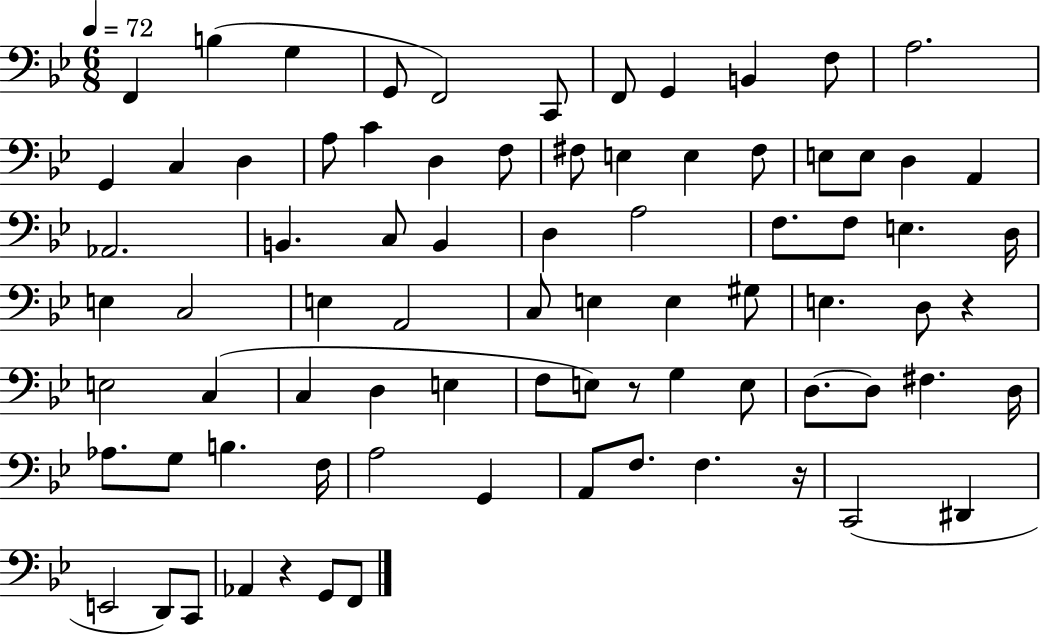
{
  \clef bass
  \numericTimeSignature
  \time 6/8
  \key bes \major
  \tempo 4 = 72
  f,4 b4( g4 | g,8 f,2) c,8 | f,8 g,4 b,4 f8 | a2. | \break g,4 c4 d4 | a8 c'4 d4 f8 | fis8 e4 e4 fis8 | e8 e8 d4 a,4 | \break aes,2. | b,4. c8 b,4 | d4 a2 | f8. f8 e4. d16 | \break e4 c2 | e4 a,2 | c8 e4 e4 gis8 | e4. d8 r4 | \break e2 c4( | c4 d4 e4 | f8 e8) r8 g4 e8 | d8.~ d8 fis4. d16 | \break aes8. g8 b4. f16 | a2 g,4 | a,8 f8. f4. r16 | c,2( dis,4 | \break e,2 d,8) c,8 | aes,4 r4 g,8 f,8 | \bar "|."
}